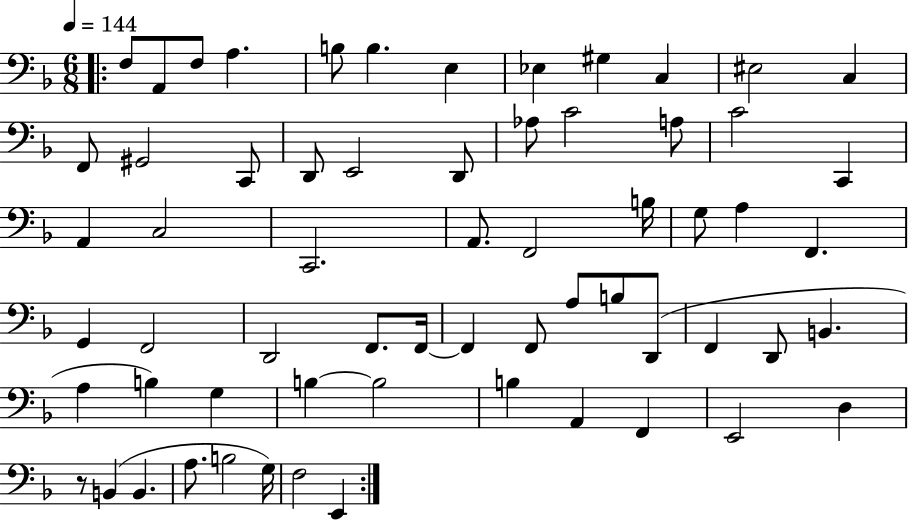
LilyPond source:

{
  \clef bass
  \numericTimeSignature
  \time 6/8
  \key f \major
  \tempo 4 = 144
  \repeat volta 2 { \bar ".|:" f8 a,8 f8 a4. | b8 b4. e4 | ees4 gis4 c4 | eis2 c4 | \break f,8 gis,2 c,8 | d,8 e,2 d,8 | aes8 c'2 a8 | c'2 c,4 | \break a,4 c2 | c,2. | a,8. f,2 b16 | g8 a4 f,4. | \break g,4 f,2 | d,2 f,8. f,16~ | f,4 f,8 a8 b8 d,8( | f,4 d,8 b,4. | \break a4 b4) g4 | b4~ b2 | b4 a,4 f,4 | e,2 d4 | \break r8 b,4( b,4. | a8. b2 g16) | f2 e,4 | }
}